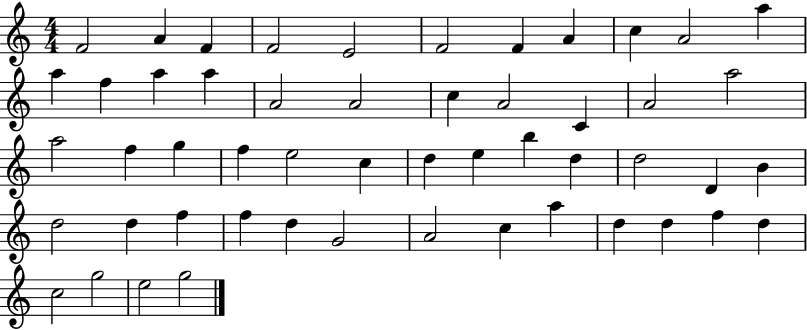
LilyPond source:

{
  \clef treble
  \numericTimeSignature
  \time 4/4
  \key c \major
  f'2 a'4 f'4 | f'2 e'2 | f'2 f'4 a'4 | c''4 a'2 a''4 | \break a''4 f''4 a''4 a''4 | a'2 a'2 | c''4 a'2 c'4 | a'2 a''2 | \break a''2 f''4 g''4 | f''4 e''2 c''4 | d''4 e''4 b''4 d''4 | d''2 d'4 b'4 | \break d''2 d''4 f''4 | f''4 d''4 g'2 | a'2 c''4 a''4 | d''4 d''4 f''4 d''4 | \break c''2 g''2 | e''2 g''2 | \bar "|."
}